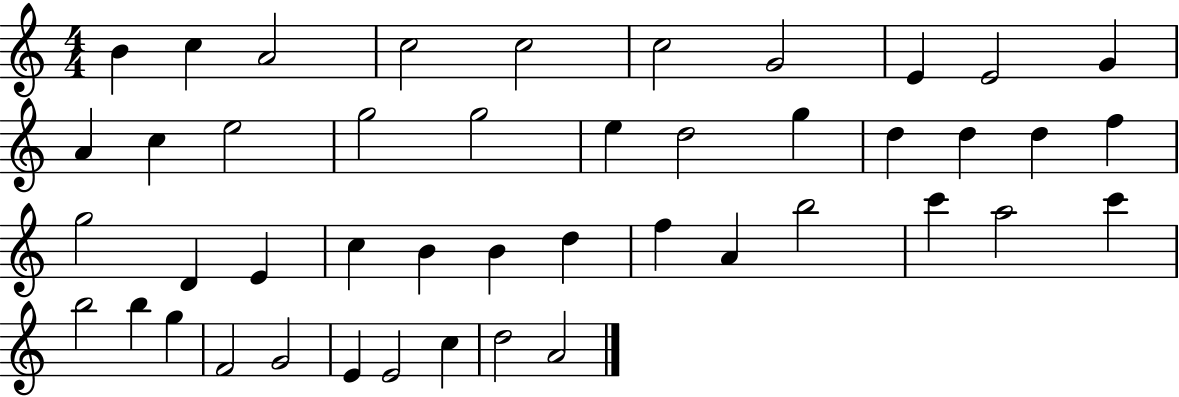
{
  \clef treble
  \numericTimeSignature
  \time 4/4
  \key c \major
  b'4 c''4 a'2 | c''2 c''2 | c''2 g'2 | e'4 e'2 g'4 | \break a'4 c''4 e''2 | g''2 g''2 | e''4 d''2 g''4 | d''4 d''4 d''4 f''4 | \break g''2 d'4 e'4 | c''4 b'4 b'4 d''4 | f''4 a'4 b''2 | c'''4 a''2 c'''4 | \break b''2 b''4 g''4 | f'2 g'2 | e'4 e'2 c''4 | d''2 a'2 | \break \bar "|."
}